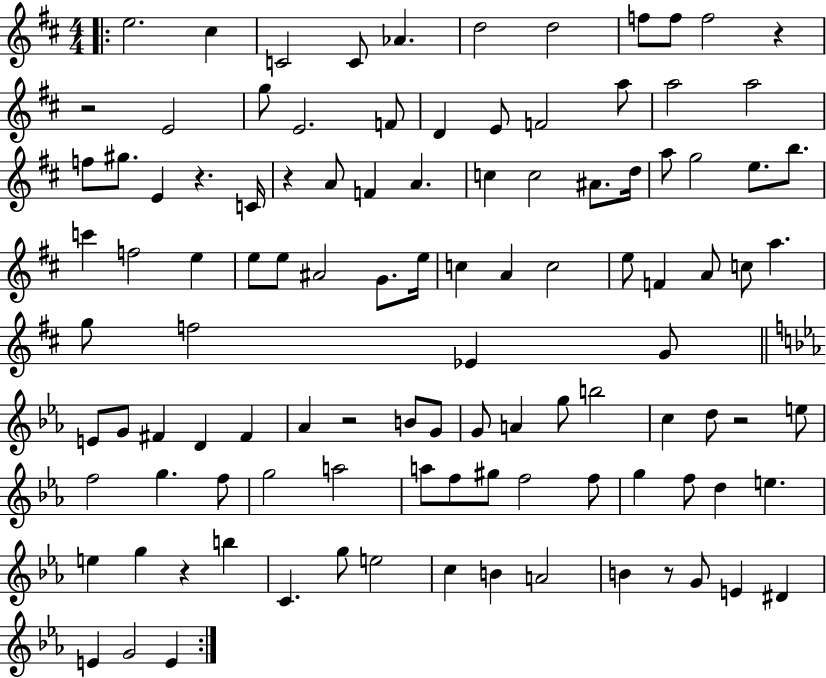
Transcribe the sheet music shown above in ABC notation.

X:1
T:
M:4/4
L:1/8
K:D
|: e6 c2 | =C4 =C _A3 | d4 d4 | =f =f =f4 z2 |
z4 E4 | g E6 =F | D2 E =F4 a | a4 a4 |
=f ^g3/2 E2 z3 =C/2 | z2 A =F2 A3 | =c2 =c4 ^A3/2 d/2 | a g4 e3/2 b3/2 |
=c'2 =f4 e2 | e e ^A4 G3/2 e/2 | =c2 A2 =c4 | e =F2 A =c a3 |
g =f4 _E2 G ||
K:Eb
=E G ^F2 D2 ^F2 | A2 z4 =B G | G =A2 g =b4 | c2 d z4 =e |
f4 g3 f | g4 =a4 | =a f ^g f4 f | g2 f d2 =e3 |
=e2 g2 z2 =b2 | C3 g =e4 | c2 =B2 =A4 | =B2 z G =E2 ^D2 |
=E2 G4 =E2 :|